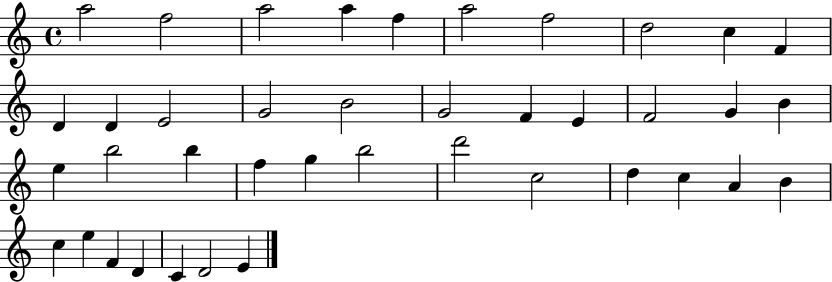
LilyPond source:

{
  \clef treble
  \time 4/4
  \defaultTimeSignature
  \key c \major
  a''2 f''2 | a''2 a''4 f''4 | a''2 f''2 | d''2 c''4 f'4 | \break d'4 d'4 e'2 | g'2 b'2 | g'2 f'4 e'4 | f'2 g'4 b'4 | \break e''4 b''2 b''4 | f''4 g''4 b''2 | d'''2 c''2 | d''4 c''4 a'4 b'4 | \break c''4 e''4 f'4 d'4 | c'4 d'2 e'4 | \bar "|."
}